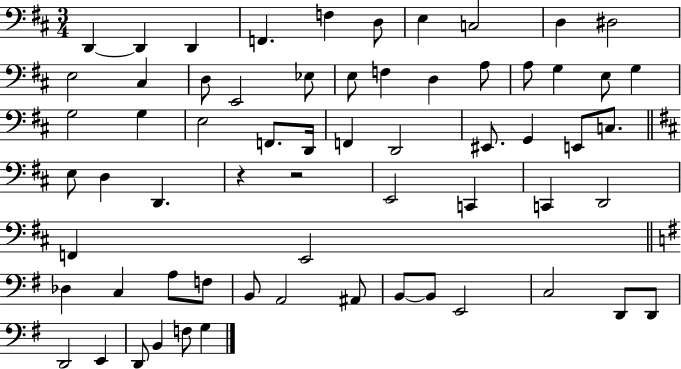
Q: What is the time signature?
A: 3/4